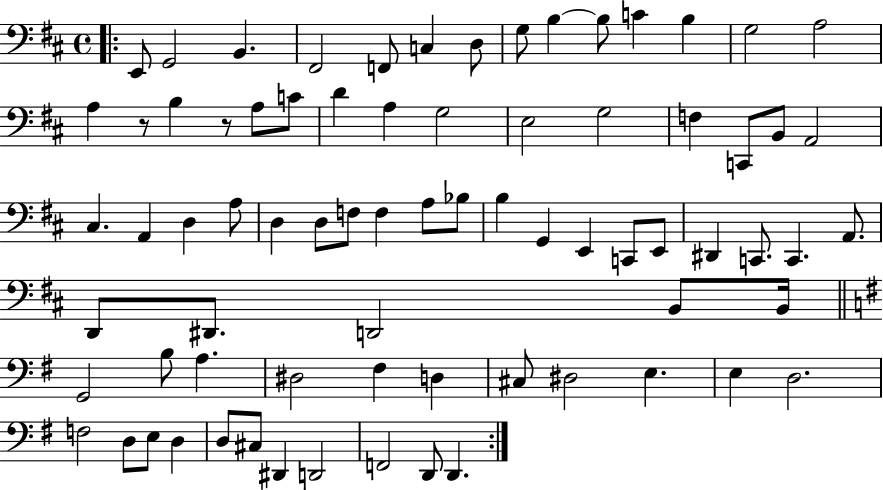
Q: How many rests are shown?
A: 2